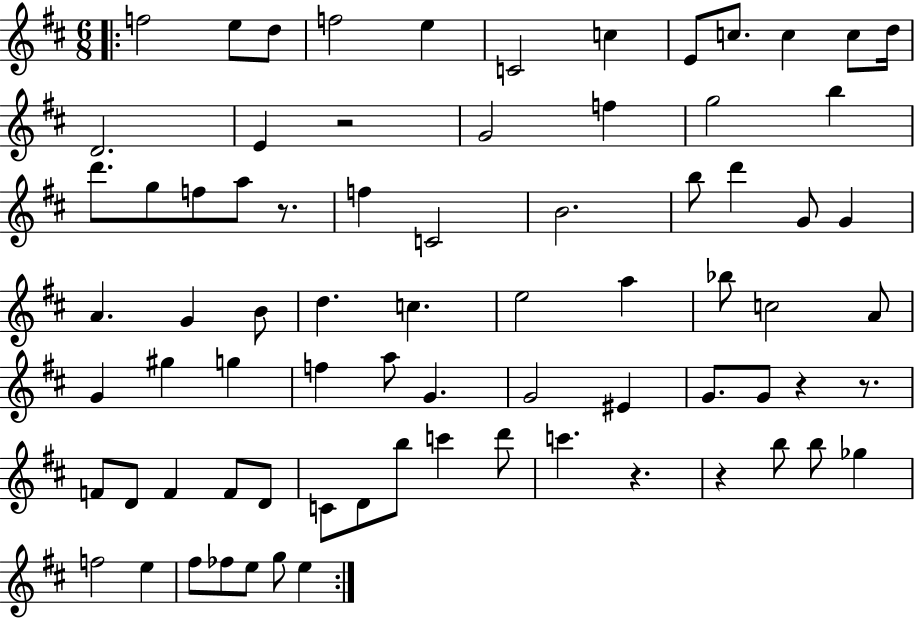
F5/h E5/e D5/e F5/h E5/q C4/h C5/q E4/e C5/e. C5/q C5/e D5/s D4/h. E4/q R/h G4/h F5/q G5/h B5/q D6/e. G5/e F5/e A5/e R/e. F5/q C4/h B4/h. B5/e D6/q G4/e G4/q A4/q. G4/q B4/e D5/q. C5/q. E5/h A5/q Bb5/e C5/h A4/e G4/q G#5/q G5/q F5/q A5/e G4/q. G4/h E#4/q G4/e. G4/e R/q R/e. F4/e D4/e F4/q F4/e D4/e C4/e D4/e B5/e C6/q D6/e C6/q. R/q. R/q B5/e B5/e Gb5/q F5/h E5/q F#5/e Fb5/e E5/e G5/e E5/q